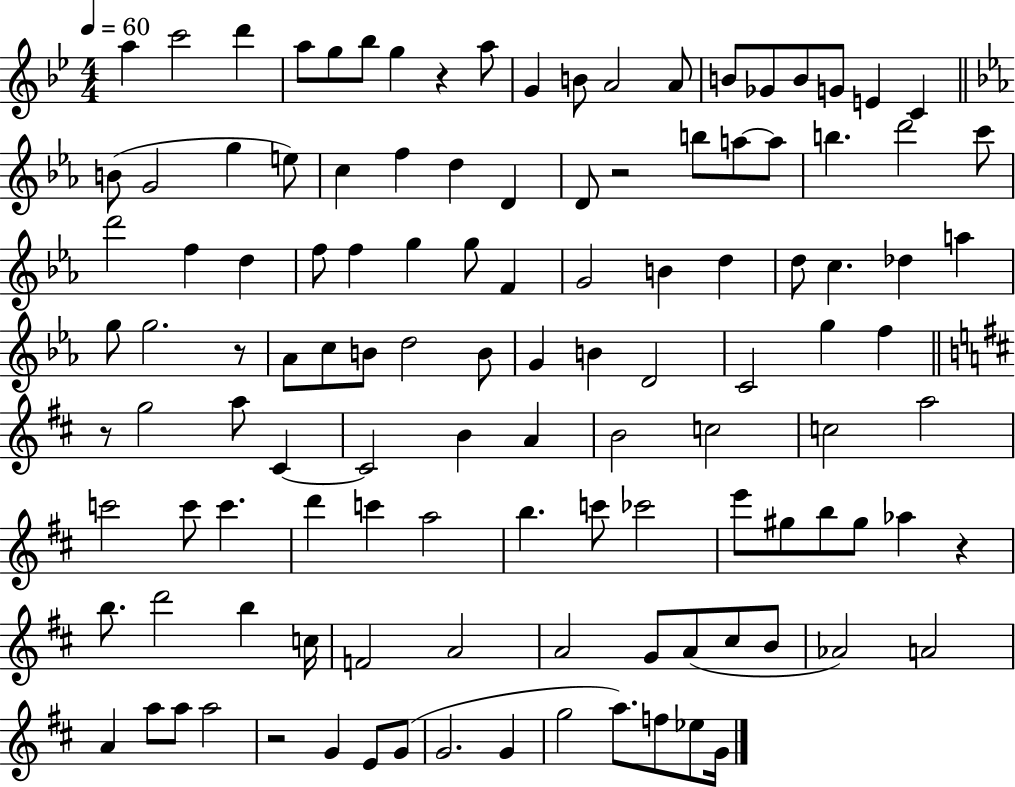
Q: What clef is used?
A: treble